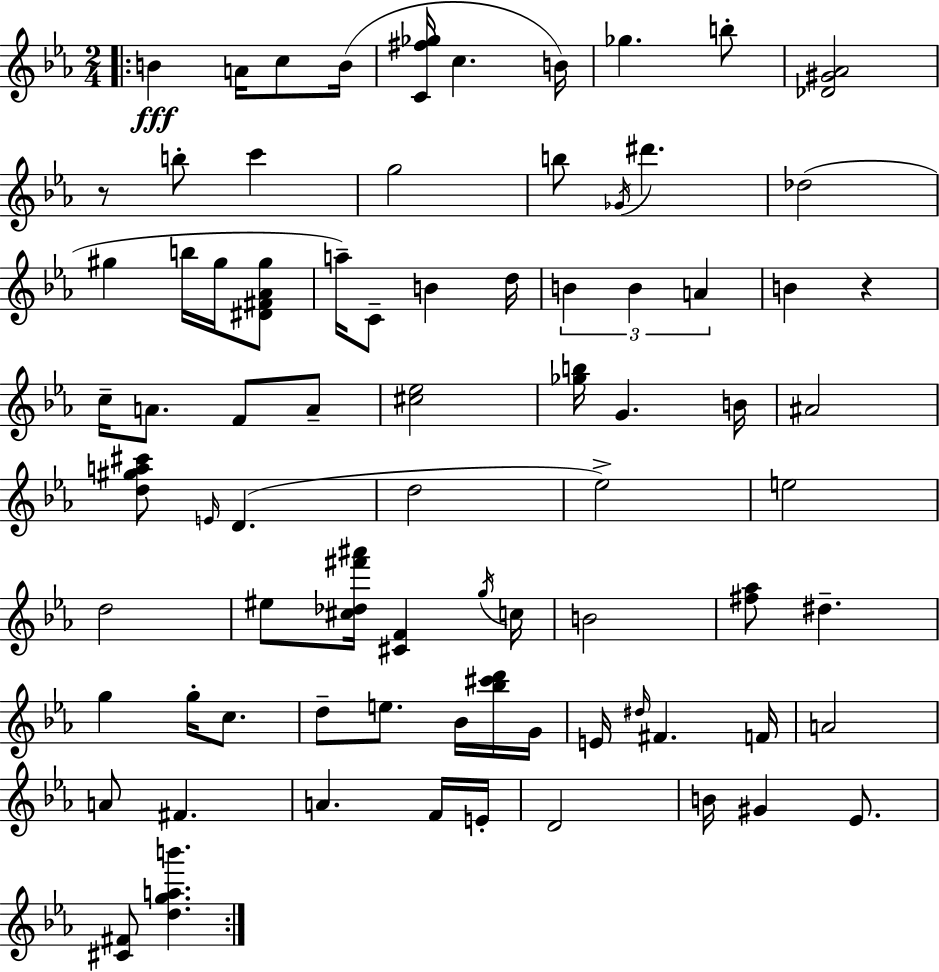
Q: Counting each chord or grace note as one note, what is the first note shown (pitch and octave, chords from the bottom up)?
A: B4